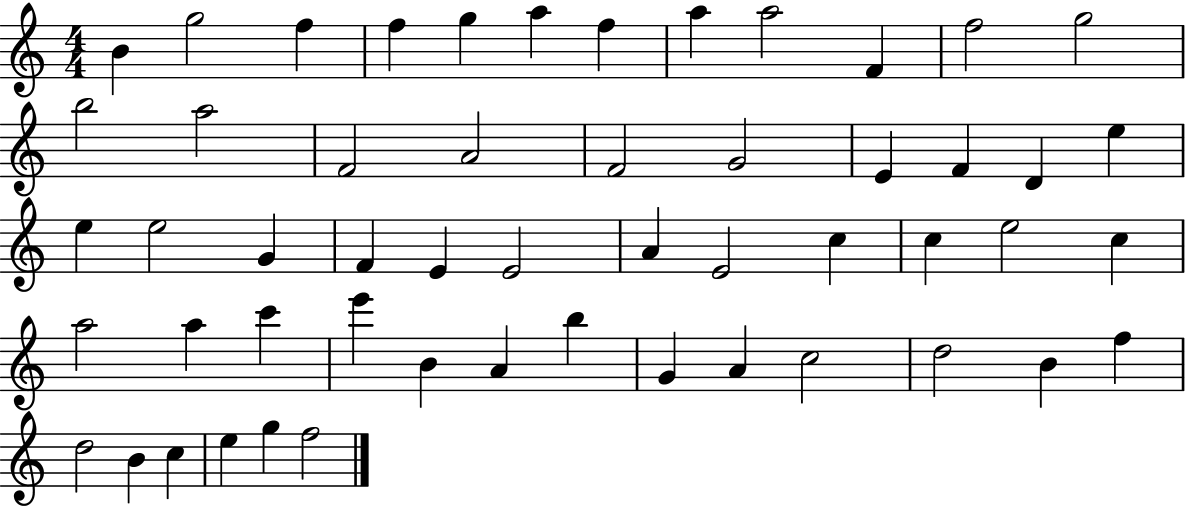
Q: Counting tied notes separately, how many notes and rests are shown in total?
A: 53